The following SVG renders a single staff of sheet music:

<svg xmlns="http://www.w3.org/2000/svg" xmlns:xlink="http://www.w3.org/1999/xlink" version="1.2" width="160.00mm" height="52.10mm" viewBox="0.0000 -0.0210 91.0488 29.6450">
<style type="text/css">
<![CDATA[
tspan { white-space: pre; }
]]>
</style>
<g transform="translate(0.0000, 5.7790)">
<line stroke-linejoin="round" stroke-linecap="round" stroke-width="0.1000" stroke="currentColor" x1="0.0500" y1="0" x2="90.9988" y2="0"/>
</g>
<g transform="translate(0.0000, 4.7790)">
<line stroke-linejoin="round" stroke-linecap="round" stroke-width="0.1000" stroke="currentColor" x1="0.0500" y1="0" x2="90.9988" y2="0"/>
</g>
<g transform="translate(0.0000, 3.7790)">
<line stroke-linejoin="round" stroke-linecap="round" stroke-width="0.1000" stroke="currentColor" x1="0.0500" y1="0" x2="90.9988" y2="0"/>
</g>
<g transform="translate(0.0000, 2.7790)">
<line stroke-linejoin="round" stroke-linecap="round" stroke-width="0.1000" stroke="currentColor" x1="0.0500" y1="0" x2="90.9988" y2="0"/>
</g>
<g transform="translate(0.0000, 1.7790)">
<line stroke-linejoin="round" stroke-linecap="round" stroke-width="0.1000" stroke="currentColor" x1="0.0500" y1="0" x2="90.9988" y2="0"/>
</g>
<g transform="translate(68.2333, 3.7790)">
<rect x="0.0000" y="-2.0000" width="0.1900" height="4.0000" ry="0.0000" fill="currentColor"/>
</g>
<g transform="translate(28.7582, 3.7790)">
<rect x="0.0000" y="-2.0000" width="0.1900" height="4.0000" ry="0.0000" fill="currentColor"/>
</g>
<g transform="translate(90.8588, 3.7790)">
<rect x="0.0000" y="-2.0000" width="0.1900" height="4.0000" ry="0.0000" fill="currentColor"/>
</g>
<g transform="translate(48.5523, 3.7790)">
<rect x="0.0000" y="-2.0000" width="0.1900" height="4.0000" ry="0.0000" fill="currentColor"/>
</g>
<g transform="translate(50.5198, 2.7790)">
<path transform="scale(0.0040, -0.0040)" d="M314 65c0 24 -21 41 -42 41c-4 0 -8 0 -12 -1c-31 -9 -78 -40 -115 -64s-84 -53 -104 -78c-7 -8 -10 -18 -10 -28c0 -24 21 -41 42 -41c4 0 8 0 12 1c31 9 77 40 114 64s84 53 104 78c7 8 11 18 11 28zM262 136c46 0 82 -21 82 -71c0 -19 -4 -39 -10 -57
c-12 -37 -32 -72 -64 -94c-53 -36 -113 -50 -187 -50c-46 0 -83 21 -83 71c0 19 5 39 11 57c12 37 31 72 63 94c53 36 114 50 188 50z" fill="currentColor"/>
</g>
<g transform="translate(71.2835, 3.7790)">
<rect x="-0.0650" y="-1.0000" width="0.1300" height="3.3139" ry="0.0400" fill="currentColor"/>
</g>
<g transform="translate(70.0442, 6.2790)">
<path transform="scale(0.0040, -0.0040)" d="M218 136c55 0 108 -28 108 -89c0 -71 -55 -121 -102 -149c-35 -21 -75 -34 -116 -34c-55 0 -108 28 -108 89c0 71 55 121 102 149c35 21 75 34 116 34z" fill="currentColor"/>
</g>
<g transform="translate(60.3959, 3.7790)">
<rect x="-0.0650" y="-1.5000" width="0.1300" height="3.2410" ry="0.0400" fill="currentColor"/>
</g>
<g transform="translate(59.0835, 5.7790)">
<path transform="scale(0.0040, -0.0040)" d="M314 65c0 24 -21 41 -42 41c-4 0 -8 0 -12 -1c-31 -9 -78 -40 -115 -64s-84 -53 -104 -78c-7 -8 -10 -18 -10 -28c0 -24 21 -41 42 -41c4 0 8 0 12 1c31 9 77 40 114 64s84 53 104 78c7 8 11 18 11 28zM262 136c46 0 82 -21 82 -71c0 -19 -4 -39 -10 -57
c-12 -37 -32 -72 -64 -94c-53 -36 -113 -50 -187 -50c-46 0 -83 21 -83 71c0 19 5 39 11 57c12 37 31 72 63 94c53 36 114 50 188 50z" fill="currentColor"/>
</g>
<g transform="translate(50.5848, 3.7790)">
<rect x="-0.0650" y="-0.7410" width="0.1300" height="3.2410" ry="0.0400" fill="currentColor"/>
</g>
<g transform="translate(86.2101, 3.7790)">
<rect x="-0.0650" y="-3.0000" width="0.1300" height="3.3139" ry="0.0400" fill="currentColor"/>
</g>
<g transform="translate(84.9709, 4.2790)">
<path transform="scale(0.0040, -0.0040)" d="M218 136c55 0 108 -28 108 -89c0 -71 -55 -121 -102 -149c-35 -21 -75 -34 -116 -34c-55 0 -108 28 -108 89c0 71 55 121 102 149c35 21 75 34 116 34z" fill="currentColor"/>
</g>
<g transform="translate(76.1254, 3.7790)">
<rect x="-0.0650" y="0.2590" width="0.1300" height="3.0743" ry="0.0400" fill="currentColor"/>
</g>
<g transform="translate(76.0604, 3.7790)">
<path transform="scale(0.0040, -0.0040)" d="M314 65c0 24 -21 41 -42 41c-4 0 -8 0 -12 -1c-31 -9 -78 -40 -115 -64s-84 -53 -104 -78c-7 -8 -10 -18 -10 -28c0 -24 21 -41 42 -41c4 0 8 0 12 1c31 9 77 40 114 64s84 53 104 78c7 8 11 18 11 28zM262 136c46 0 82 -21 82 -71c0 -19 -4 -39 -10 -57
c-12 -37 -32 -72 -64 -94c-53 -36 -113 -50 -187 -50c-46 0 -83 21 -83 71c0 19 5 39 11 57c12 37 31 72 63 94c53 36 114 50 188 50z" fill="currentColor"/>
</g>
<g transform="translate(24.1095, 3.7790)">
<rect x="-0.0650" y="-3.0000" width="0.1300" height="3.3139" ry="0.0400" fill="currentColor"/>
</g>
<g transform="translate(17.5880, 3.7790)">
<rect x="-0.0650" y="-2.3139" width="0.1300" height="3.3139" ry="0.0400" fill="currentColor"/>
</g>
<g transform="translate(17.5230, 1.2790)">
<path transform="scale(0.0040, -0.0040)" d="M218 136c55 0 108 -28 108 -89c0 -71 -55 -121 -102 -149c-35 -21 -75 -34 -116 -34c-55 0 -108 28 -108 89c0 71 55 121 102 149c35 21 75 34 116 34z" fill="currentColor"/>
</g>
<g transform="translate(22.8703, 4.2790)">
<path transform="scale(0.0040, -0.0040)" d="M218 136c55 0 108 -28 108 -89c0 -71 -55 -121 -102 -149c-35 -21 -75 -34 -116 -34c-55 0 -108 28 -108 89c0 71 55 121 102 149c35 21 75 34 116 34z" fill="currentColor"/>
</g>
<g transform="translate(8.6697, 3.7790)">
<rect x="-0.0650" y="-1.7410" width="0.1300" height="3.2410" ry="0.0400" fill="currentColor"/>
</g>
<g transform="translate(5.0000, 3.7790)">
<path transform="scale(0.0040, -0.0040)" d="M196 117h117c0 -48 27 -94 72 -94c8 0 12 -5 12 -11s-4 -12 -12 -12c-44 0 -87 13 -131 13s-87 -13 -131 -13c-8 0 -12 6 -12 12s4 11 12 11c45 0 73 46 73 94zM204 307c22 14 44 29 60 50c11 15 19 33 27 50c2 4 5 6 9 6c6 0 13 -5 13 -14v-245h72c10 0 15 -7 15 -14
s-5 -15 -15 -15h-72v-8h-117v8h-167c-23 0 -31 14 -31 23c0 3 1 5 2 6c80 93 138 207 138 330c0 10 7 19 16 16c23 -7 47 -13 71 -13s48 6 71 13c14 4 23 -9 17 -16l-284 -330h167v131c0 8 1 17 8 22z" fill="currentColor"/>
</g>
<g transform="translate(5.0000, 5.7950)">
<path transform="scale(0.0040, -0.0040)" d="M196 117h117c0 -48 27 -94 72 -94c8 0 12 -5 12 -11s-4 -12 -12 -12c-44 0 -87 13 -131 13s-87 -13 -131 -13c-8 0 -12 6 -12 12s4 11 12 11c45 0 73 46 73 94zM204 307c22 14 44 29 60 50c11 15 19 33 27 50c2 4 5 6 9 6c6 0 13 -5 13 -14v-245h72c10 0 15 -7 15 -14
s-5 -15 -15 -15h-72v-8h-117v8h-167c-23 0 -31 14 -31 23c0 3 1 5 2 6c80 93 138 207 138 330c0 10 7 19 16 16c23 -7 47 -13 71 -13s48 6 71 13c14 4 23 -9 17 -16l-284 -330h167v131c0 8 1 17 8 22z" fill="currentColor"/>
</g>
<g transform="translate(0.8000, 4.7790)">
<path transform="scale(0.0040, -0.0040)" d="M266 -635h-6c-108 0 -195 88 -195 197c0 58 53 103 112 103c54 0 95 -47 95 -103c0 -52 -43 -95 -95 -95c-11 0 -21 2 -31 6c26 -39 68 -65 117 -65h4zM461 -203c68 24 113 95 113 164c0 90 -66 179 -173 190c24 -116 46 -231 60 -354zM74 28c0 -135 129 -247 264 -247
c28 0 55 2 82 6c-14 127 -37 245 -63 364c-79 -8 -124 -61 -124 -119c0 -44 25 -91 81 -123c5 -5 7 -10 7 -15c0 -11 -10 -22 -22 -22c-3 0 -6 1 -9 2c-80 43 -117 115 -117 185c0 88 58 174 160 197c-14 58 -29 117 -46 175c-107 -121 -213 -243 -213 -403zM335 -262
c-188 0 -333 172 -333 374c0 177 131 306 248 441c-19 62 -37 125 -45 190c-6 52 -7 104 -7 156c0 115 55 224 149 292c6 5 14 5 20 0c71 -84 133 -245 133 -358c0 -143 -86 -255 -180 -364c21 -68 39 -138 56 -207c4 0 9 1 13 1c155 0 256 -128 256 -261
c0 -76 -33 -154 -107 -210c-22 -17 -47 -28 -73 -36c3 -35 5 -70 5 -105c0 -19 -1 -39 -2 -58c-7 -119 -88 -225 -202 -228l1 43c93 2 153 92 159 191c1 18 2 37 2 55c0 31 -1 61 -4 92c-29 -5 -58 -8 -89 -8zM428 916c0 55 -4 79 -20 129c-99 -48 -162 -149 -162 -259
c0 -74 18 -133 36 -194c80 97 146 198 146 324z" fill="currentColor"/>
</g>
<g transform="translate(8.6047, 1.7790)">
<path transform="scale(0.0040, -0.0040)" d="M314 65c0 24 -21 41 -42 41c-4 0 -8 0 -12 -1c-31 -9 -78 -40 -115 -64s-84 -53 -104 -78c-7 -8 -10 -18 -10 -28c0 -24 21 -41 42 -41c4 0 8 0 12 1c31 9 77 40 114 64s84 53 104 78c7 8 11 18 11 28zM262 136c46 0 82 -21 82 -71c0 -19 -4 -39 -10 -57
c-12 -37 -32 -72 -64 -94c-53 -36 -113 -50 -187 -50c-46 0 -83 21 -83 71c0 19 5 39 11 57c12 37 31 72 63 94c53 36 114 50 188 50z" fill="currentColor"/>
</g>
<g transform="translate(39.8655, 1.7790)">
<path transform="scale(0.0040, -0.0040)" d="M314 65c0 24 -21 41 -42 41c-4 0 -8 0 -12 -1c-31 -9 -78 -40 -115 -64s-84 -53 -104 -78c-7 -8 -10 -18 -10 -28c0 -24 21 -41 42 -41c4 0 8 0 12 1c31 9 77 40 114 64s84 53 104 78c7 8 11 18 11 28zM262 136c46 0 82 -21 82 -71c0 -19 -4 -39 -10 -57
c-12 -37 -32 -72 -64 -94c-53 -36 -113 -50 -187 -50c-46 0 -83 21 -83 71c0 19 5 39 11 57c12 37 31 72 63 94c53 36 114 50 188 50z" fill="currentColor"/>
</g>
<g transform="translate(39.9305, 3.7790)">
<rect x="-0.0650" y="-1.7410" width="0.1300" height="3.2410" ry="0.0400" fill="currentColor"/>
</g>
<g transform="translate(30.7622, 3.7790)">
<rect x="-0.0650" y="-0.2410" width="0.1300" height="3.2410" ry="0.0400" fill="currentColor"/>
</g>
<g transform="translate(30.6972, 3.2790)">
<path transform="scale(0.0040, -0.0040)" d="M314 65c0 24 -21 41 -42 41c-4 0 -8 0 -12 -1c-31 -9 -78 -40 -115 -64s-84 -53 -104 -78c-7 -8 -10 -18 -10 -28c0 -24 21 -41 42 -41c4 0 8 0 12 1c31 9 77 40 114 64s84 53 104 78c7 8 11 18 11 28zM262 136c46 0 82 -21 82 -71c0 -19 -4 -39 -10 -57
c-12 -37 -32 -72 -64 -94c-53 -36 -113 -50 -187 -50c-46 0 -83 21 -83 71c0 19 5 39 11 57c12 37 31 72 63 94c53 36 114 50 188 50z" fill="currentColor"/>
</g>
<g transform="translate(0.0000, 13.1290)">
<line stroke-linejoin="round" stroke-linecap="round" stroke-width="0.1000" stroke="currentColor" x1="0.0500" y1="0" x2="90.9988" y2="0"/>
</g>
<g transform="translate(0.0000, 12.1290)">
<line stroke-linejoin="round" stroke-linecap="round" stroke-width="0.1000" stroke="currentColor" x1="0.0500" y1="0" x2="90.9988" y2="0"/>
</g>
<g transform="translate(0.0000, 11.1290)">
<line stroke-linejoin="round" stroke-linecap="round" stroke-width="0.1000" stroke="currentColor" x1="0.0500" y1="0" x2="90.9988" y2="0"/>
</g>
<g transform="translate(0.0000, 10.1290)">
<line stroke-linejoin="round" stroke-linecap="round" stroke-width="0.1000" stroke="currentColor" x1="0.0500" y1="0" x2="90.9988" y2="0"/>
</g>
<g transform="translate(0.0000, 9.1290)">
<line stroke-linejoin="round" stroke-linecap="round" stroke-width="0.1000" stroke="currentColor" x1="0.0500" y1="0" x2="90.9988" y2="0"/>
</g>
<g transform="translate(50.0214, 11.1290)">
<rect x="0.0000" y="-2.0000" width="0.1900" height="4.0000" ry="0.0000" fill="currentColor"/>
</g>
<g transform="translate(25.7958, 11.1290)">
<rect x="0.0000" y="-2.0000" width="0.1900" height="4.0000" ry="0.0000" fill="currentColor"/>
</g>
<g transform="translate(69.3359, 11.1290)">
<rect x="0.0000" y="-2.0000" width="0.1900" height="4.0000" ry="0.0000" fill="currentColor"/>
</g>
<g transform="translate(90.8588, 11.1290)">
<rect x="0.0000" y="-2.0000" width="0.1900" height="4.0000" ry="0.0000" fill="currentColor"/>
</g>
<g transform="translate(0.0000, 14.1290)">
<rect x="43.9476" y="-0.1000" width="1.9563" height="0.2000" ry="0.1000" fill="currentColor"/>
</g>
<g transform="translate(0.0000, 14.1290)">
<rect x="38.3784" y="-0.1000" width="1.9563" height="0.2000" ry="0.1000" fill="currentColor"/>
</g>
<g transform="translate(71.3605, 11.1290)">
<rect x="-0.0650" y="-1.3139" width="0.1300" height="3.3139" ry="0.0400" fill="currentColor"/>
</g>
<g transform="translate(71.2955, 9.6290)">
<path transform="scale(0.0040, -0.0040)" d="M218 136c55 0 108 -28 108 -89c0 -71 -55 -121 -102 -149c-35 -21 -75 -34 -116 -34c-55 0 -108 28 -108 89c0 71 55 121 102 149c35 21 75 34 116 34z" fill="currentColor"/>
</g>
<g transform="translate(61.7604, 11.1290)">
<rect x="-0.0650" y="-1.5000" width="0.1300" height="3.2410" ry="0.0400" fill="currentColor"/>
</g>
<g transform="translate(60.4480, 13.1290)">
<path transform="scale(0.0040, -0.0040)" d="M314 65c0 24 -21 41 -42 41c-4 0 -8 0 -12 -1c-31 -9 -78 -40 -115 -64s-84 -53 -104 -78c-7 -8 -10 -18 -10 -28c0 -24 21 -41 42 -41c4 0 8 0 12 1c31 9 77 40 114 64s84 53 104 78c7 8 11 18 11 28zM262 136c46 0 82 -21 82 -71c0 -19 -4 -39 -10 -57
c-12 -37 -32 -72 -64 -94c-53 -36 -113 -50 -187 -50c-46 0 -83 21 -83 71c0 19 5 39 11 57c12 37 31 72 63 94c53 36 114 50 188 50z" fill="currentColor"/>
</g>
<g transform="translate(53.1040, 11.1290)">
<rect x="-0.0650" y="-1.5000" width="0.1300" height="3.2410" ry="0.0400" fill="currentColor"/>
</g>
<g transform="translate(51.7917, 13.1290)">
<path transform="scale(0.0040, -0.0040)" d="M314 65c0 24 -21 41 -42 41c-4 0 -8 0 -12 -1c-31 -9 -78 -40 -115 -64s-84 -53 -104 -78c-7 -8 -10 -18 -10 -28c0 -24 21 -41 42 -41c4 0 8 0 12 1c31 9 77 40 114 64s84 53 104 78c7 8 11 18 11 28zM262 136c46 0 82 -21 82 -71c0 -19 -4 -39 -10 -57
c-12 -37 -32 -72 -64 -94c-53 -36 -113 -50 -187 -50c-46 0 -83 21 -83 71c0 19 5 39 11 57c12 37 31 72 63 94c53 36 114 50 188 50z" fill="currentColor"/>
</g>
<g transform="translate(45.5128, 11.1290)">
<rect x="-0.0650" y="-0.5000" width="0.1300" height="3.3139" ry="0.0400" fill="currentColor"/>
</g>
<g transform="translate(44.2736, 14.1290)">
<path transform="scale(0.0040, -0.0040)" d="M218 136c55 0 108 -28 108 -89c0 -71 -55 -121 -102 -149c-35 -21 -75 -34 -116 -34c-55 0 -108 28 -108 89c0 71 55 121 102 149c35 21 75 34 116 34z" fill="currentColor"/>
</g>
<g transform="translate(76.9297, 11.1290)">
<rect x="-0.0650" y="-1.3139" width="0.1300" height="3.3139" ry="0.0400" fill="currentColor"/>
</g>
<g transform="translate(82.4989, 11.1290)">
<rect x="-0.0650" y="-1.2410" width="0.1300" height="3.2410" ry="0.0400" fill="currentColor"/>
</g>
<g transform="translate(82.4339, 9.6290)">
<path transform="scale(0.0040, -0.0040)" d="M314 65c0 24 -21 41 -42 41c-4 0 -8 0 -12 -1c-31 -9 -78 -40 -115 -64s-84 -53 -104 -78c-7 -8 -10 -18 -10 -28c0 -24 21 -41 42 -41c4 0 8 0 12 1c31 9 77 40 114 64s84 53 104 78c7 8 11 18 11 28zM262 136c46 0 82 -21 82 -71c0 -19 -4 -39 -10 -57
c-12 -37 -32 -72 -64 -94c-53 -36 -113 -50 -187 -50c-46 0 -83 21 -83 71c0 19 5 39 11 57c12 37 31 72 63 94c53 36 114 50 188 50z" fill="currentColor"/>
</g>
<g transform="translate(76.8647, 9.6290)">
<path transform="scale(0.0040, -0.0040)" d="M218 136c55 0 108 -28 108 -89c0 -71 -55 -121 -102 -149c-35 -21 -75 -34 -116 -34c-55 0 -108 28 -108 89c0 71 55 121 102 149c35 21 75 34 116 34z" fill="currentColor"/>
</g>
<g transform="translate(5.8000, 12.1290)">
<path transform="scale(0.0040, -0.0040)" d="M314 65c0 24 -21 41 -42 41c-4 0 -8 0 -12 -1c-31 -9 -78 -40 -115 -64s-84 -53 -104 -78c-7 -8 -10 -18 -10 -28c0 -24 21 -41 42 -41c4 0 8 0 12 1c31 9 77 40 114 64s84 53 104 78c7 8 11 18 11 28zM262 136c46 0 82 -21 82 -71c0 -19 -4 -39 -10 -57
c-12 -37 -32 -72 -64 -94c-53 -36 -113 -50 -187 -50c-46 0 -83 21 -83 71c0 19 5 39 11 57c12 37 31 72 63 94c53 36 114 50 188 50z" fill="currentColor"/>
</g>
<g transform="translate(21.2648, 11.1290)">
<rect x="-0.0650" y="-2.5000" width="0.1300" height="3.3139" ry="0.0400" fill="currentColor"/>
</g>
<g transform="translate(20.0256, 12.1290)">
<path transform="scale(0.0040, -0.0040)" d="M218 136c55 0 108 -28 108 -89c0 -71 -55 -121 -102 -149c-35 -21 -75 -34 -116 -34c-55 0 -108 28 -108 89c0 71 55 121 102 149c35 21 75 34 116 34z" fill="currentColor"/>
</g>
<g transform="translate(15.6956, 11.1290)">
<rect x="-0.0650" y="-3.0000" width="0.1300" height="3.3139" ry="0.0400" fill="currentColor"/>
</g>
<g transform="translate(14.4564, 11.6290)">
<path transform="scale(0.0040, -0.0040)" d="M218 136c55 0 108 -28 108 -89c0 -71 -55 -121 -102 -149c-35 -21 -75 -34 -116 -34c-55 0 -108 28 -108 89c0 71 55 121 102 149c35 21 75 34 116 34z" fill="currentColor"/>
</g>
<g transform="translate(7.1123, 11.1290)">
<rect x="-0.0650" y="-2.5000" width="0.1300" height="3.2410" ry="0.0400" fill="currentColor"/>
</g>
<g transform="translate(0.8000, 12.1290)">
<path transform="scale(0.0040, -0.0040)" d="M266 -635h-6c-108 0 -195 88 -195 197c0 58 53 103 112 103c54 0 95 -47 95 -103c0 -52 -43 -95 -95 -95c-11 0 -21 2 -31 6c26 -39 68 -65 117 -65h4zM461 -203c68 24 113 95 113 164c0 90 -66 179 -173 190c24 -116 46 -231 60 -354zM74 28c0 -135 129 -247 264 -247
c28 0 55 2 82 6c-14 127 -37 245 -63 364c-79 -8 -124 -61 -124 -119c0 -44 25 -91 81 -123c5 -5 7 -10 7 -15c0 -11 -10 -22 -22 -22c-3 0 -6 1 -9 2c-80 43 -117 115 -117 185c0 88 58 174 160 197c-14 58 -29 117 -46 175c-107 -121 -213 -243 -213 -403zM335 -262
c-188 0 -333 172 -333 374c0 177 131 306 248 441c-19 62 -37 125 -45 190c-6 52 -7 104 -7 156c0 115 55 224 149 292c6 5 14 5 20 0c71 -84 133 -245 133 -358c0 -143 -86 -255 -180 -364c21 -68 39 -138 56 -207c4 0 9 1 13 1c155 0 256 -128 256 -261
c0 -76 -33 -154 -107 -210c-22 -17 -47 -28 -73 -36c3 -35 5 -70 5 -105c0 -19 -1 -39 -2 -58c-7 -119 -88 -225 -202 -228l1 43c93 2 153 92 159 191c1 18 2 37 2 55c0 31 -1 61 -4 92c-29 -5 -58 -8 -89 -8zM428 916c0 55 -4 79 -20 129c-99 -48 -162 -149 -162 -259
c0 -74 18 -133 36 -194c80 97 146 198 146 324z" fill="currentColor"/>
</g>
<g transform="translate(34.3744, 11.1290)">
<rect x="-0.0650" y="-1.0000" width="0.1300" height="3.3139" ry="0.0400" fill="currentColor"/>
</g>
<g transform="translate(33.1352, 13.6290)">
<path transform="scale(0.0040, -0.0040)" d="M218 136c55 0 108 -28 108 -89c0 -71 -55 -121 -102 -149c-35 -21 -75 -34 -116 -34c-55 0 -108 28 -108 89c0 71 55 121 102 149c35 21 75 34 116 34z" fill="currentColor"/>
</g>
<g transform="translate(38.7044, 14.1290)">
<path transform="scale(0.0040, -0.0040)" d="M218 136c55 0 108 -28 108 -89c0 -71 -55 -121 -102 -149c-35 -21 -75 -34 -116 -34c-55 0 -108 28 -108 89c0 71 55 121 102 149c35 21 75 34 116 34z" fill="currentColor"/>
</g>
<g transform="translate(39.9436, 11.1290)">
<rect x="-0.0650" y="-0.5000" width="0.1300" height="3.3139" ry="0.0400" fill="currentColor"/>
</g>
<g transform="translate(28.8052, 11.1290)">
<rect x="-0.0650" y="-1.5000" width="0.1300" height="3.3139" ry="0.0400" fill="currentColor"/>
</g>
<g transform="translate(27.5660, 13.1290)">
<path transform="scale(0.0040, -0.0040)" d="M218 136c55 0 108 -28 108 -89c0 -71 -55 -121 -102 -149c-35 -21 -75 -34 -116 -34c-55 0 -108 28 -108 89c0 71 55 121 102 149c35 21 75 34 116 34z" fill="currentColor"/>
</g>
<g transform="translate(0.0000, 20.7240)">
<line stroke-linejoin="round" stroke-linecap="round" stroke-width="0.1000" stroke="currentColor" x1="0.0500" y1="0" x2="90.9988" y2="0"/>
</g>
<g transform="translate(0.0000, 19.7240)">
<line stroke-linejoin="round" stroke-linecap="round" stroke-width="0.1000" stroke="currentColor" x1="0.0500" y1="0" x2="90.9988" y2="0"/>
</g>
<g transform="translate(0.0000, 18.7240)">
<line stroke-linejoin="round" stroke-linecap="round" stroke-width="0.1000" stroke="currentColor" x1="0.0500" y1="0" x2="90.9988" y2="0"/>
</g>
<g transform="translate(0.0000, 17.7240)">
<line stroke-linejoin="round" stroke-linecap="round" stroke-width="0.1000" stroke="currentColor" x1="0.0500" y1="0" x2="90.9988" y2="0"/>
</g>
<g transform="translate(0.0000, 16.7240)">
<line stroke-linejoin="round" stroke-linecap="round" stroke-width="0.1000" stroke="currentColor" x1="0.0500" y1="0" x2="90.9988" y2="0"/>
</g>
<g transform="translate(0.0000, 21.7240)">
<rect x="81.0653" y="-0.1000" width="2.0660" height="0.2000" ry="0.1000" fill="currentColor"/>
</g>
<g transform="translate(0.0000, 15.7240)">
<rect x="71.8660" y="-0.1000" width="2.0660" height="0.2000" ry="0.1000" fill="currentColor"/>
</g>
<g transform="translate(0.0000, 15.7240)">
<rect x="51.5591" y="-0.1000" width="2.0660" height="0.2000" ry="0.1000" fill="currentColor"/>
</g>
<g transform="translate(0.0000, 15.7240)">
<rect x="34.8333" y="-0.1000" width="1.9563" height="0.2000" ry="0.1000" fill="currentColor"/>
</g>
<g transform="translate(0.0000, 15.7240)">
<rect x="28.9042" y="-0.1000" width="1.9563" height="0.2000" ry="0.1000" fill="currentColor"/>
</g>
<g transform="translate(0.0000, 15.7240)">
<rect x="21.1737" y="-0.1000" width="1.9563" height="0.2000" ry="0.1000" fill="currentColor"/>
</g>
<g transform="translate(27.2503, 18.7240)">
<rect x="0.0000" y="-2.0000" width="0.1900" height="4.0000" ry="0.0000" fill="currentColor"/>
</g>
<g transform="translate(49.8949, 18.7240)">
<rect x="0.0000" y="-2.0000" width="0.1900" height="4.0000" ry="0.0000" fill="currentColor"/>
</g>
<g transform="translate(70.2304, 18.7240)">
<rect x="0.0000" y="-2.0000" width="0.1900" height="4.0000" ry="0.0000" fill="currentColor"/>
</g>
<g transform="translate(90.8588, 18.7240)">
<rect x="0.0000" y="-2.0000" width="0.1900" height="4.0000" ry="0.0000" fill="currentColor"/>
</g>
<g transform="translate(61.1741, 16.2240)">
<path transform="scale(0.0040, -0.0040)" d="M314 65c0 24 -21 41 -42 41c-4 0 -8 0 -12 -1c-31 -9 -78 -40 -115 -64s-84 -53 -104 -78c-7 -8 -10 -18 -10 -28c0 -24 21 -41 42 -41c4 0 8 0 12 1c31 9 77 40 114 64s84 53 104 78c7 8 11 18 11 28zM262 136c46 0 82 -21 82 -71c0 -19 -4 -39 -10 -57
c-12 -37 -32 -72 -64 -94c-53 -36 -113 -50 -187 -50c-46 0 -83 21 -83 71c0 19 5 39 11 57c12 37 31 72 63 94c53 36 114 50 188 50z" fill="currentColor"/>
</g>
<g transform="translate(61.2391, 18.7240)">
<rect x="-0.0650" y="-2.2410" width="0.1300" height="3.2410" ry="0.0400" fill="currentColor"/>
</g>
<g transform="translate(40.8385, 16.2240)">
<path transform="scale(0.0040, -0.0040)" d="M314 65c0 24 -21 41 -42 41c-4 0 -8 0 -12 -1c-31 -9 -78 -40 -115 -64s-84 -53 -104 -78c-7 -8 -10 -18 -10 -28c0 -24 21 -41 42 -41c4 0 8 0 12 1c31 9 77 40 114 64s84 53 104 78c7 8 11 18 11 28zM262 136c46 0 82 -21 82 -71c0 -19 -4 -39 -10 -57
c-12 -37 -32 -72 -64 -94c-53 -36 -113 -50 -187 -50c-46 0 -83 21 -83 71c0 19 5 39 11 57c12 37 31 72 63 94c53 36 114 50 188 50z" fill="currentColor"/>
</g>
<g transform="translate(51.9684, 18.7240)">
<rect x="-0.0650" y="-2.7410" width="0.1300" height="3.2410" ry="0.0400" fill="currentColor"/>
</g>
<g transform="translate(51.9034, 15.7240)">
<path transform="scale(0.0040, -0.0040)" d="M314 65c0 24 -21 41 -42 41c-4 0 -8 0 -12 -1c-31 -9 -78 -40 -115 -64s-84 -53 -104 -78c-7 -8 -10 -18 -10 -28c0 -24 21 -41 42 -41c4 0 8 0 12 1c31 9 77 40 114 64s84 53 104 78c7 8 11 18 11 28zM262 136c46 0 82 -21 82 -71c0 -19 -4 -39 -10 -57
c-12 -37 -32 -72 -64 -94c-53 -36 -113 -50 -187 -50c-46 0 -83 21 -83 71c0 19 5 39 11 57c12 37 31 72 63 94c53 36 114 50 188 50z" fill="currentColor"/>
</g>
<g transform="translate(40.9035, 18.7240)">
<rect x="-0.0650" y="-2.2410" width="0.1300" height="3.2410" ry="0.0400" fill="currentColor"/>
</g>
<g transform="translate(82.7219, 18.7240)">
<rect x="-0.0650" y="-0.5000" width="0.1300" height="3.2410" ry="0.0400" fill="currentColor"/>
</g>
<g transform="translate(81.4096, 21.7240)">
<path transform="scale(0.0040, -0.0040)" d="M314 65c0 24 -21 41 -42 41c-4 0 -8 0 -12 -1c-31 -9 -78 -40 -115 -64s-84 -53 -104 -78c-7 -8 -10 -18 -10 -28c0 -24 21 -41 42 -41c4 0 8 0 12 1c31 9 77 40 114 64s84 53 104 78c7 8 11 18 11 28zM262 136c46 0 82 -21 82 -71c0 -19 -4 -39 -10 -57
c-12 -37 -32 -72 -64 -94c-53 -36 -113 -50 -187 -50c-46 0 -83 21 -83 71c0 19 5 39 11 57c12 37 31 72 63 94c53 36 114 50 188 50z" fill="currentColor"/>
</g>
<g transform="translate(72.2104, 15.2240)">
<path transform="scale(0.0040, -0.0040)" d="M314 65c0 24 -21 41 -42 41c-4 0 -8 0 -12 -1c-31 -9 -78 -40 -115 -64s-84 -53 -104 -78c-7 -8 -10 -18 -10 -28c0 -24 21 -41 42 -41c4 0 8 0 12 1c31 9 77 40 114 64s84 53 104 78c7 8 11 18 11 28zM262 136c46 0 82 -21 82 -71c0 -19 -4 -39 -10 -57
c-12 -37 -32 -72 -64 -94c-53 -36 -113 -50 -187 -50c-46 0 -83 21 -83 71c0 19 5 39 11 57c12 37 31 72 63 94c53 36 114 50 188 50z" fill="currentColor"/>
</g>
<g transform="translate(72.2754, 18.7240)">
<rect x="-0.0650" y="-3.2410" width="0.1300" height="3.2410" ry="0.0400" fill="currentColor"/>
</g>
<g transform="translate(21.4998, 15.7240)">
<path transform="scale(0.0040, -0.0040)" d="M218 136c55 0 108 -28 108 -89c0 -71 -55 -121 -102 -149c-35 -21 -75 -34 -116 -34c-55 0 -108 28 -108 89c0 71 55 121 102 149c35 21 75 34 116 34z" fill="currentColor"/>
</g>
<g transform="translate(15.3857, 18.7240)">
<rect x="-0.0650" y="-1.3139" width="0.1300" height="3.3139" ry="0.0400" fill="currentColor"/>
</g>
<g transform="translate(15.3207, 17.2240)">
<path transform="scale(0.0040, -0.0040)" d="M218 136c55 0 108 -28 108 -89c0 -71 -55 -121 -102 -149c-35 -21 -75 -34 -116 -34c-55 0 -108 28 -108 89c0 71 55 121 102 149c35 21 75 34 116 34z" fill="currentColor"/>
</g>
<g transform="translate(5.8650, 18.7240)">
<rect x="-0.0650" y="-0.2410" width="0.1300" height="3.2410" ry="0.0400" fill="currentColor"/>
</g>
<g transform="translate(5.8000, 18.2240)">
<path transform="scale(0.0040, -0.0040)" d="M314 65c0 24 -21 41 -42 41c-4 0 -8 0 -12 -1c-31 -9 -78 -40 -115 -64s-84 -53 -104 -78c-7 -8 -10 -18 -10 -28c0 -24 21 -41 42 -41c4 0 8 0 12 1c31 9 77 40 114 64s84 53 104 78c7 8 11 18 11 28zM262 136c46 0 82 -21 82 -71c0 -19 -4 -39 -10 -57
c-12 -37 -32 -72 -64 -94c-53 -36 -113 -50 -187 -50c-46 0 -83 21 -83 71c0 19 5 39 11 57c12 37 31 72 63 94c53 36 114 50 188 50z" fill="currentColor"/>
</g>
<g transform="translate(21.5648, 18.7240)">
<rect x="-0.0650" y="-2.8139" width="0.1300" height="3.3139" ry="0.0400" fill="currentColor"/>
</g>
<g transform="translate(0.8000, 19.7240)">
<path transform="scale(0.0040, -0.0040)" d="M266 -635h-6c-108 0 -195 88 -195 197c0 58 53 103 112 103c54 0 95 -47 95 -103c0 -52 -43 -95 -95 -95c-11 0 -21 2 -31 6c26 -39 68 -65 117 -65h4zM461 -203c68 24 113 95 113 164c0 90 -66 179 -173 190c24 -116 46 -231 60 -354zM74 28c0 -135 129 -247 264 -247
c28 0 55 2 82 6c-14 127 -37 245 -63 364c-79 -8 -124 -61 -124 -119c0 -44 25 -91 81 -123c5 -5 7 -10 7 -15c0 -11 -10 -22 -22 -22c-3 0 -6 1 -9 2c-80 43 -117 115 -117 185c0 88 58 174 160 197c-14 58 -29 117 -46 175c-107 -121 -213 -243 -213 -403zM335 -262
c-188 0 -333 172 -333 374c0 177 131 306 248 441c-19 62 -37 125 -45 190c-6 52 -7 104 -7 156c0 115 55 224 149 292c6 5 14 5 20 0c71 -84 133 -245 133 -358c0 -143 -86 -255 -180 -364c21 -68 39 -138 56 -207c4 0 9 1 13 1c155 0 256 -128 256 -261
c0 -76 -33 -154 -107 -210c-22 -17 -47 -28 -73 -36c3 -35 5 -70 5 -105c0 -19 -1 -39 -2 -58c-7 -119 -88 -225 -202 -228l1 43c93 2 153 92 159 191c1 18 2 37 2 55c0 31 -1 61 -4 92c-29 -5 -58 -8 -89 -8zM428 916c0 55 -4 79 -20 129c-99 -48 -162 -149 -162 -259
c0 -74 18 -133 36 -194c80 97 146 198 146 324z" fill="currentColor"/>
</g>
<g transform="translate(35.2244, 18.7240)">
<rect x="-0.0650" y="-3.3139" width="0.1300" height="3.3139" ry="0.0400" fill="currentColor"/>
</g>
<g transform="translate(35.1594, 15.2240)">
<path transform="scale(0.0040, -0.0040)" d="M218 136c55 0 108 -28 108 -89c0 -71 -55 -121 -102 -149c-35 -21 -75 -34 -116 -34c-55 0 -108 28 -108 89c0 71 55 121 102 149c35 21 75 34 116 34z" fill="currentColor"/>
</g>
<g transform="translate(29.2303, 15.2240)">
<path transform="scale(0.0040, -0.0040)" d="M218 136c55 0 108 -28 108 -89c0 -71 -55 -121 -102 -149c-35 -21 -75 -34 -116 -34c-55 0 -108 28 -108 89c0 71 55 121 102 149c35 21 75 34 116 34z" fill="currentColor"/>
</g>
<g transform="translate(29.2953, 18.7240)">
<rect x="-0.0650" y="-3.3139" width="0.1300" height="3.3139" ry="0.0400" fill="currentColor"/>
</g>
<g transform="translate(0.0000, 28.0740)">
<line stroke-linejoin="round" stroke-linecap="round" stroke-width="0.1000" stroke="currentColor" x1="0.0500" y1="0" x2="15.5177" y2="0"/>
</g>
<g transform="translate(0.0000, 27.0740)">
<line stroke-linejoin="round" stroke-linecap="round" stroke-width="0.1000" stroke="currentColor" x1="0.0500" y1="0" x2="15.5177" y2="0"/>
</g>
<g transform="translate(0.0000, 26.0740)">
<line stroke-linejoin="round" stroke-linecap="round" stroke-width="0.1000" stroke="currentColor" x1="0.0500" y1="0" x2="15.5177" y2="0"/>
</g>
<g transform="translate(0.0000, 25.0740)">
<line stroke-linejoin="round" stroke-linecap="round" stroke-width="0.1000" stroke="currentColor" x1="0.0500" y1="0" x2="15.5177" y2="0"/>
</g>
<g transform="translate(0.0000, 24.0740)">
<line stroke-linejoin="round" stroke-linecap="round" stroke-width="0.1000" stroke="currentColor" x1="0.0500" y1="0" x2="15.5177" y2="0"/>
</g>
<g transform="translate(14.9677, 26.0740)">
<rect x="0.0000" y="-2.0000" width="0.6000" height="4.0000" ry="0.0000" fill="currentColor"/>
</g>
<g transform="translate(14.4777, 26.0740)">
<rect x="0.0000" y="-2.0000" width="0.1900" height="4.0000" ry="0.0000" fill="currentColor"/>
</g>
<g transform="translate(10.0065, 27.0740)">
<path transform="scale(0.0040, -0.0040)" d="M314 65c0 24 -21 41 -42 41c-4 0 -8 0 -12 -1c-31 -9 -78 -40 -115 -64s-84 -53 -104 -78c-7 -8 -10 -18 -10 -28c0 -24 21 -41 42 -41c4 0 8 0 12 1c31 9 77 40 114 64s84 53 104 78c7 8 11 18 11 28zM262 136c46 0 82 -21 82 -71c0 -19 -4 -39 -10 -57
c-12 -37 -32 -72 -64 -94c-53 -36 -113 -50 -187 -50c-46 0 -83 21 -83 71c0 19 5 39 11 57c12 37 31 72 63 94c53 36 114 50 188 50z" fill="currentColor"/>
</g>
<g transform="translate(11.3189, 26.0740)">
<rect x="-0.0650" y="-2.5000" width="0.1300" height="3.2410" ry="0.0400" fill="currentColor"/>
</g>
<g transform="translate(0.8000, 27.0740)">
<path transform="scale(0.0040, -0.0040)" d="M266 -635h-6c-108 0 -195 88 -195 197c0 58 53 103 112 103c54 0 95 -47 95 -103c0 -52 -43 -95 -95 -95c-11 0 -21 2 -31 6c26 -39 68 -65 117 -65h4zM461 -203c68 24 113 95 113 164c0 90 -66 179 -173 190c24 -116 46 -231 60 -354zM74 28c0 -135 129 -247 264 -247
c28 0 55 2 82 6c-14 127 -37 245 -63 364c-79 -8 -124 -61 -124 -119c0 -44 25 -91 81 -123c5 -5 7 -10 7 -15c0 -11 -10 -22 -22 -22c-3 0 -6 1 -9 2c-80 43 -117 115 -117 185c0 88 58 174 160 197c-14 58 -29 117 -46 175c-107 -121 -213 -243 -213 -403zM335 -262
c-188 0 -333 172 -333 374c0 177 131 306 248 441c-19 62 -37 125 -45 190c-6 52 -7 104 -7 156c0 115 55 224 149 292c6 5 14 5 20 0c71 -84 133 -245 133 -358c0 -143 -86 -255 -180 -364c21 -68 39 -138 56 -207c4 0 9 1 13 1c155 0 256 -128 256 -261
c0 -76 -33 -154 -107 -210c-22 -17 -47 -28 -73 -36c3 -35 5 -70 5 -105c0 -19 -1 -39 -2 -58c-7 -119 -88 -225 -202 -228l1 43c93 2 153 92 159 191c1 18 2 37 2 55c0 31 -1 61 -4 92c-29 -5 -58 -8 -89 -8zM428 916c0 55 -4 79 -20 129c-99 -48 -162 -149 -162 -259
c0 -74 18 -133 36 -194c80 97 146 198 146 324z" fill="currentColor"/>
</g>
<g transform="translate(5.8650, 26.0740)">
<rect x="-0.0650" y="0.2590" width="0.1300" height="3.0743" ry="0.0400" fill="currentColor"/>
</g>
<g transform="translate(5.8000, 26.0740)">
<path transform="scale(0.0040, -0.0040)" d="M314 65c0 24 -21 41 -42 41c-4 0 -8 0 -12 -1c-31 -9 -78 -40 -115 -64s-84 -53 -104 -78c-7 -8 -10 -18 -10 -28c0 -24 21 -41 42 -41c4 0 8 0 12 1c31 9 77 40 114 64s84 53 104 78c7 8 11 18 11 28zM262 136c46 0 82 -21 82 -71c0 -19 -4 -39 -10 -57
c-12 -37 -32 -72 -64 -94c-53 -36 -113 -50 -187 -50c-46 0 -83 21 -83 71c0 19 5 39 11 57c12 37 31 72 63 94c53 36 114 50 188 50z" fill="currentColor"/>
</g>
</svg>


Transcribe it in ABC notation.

X:1
T:
M:4/4
L:1/8
K:C
f4 g2 A2 | c4 f4 | d4 E4 | D2 B4 A2 |
G4 A2 G2 | E2 D2 C2 C2 | E4 E4 | e2 e2 e4 |
c4 e2 a2 | b2 b2 g4 | a4 g4 | b4 C4 |
B4 G4 |]